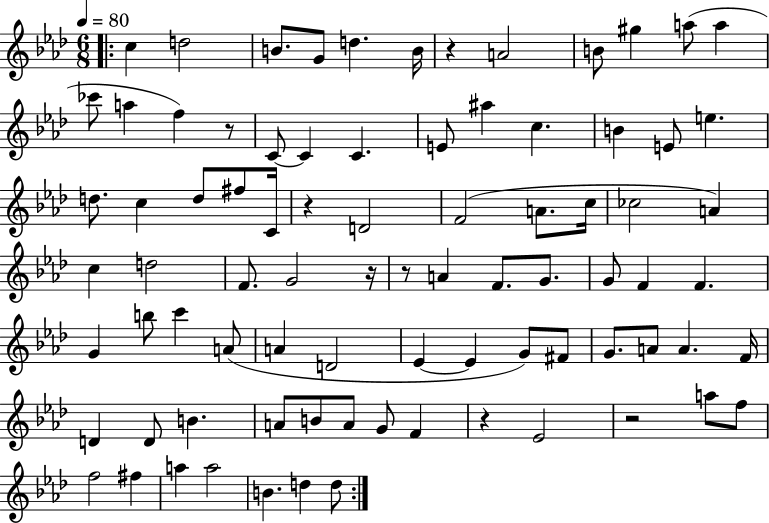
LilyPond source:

{
  \clef treble
  \numericTimeSignature
  \time 6/8
  \key aes \major
  \tempo 4 = 80
  \repeat volta 2 { \bar ".|:" c''4 d''2 | b'8. g'8 d''4. b'16 | r4 a'2 | b'8 gis''4 a''8( a''4 | \break ces'''8 a''4 f''4) r8 | c'8~ c'4 c'4. | e'8 ais''4 c''4. | b'4 e'8 e''4. | \break d''8. c''4 d''8 fis''8 c'16 | r4 d'2 | f'2( a'8. c''16 | ces''2 a'4) | \break c''4 d''2 | f'8. g'2 r16 | r8 a'4 f'8. g'8. | g'8 f'4 f'4. | \break g'4 b''8 c'''4 a'8( | a'4 d'2 | ees'4~ ees'4 g'8) fis'8 | g'8. a'8 a'4. f'16 | \break d'4 d'8 b'4. | a'8 b'8 a'8 g'8 f'4 | r4 ees'2 | r2 a''8 f''8 | \break f''2 fis''4 | a''4 a''2 | b'4. d''4 d''8 | }
}